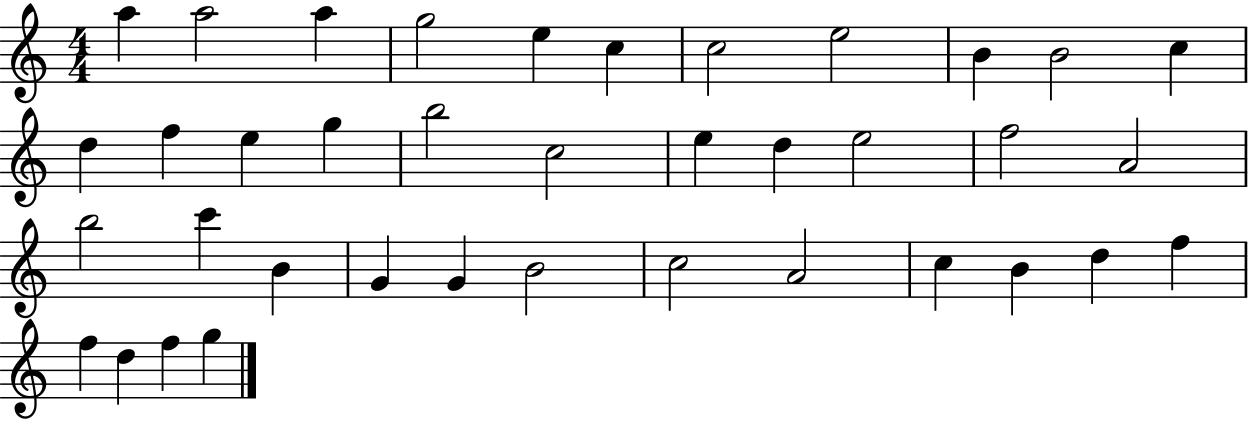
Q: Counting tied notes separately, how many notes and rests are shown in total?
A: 38